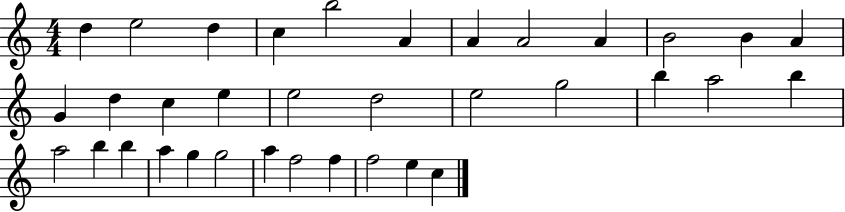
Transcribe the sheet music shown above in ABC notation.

X:1
T:
M:4/4
L:1/8
K:C
d2 e4 d2 | c2 b4 A2 | A2 A4 A2 | B4 B2 A2 |
G2 d2 c2 e2 | e4 d4 | e4 g4 | b2 a4 b2 |
a4 b2 b2 | a2 g2 g4 | a2 f4 f2 | f4 e2 c2 |]